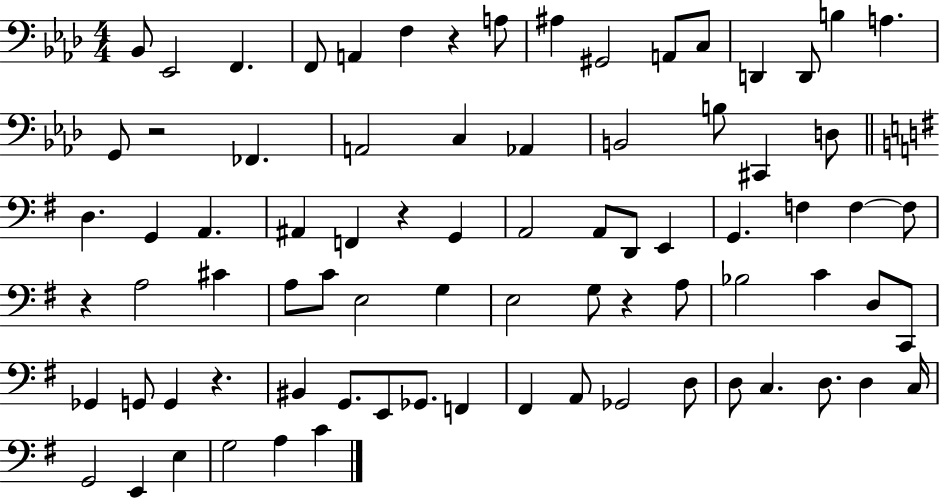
{
  \clef bass
  \numericTimeSignature
  \time 4/4
  \key aes \major
  bes,8 ees,2 f,4. | f,8 a,4 f4 r4 a8 | ais4 gis,2 a,8 c8 | d,4 d,8 b4 a4. | \break g,8 r2 fes,4. | a,2 c4 aes,4 | b,2 b8 cis,4 d8 | \bar "||" \break \key g \major d4. g,4 a,4. | ais,4 f,4 r4 g,4 | a,2 a,8 d,8 e,4 | g,4. f4 f4~ f8 | \break r4 a2 cis'4 | a8 c'8 e2 g4 | e2 g8 r4 a8 | bes2 c'4 d8 c,8 | \break ges,4 g,8 g,4 r4. | bis,4 g,8. e,8 ges,8. f,4 | fis,4 a,8 ges,2 d8 | d8 c4. d8. d4 c16 | \break g,2 e,4 e4 | g2 a4 c'4 | \bar "|."
}